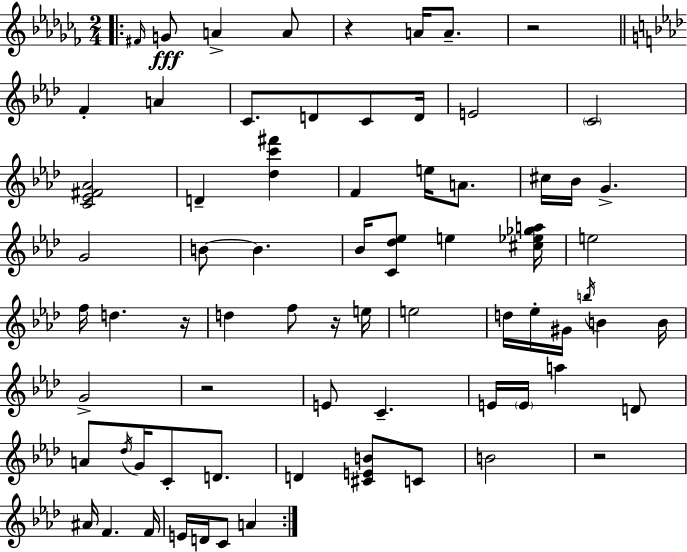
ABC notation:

X:1
T:
M:2/4
L:1/8
K:Abm
|: {^F/2} !fff!=G !accent!=A2 =A | z2 =A/2 !tenuto!=A3/2 | z4 ||
K:Fm
.F2 =A2 | C3/2 =D C =D/2 | =E4 | C4 |
[CE^FA]4 | !tenuto!=D2 [_dc'^f']2 | F2 =e/2 =A3/2 | ^c/2 B/2 !accent!G3 |
G4 | =B- =B3 | B/2 [Cde] =e2 [^c_e_g=a]/2 | =e4 |
f/2 =d3 z/2 | =d2 f z/2 =e/2 | =e4 | =d/2 .e/2 ^G/2 {/=b/2} =B2 =B/2 |
!accent!G4 | z4 | =E !tenuto!C3 | =E/2 =E/2 =a2 =D |
=A {/d/2} G/2 .C =D3/2 | =D2 [^C=E=B] =C | =B4 | z4 |
^A/2 F3 F/2 | =E/2 =D/2 C =A2 :|